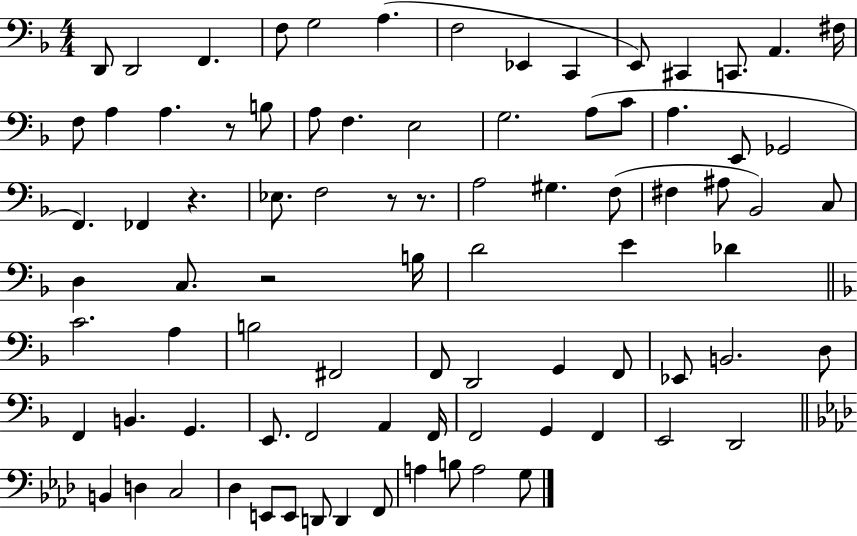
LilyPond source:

{
  \clef bass
  \numericTimeSignature
  \time 4/4
  \key f \major
  d,8 d,2 f,4. | f8 g2 a4.( | f2 ees,4 c,4 | e,8) cis,4 c,8. a,4. fis16 | \break f8 a4 a4. r8 b8 | a8 f4. e2 | g2. a8( c'8 | a4. e,8 ges,2 | \break f,4.) fes,4 r4. | ees8. f2 r8 r8. | a2 gis4. f8( | fis4 ais8 bes,2) c8 | \break d4 c8. r2 b16 | d'2 e'4 des'4 | \bar "||" \break \key f \major c'2. a4 | b2 fis,2 | f,8 d,2 g,4 f,8 | ees,8 b,2. d8 | \break f,4 b,4. g,4. | e,8. f,2 a,4 f,16 | f,2 g,4 f,4 | e,2 d,2 | \break \bar "||" \break \key f \minor b,4 d4 c2 | des4 e,8 e,8 d,8 d,4 f,8 | a4 b8 a2 g8 | \bar "|."
}